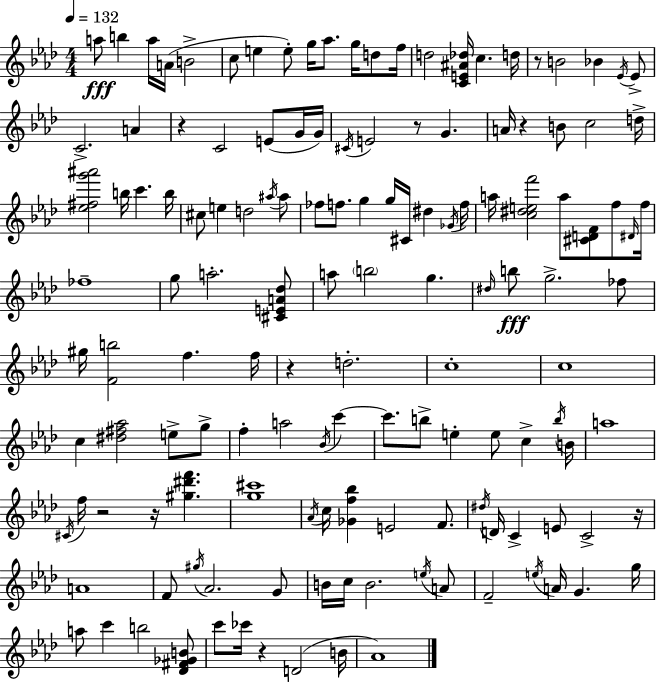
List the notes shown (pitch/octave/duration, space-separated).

A5/e B5/q A5/s A4/s B4/h C5/e E5/q E5/e G5/s Ab5/e. G5/s D5/e F5/s D5/h [C4,E4,A#4,Db5]/s C5/q. D5/s R/e B4/h Bb4/q {Eb4/s} Eb4/e C4/h. A4/q R/q C4/h E4/e G4/s G4/s {C#4/s} E4/h R/e G4/q. A4/s R/q B4/e C5/h D5/s [Eb5,F#5,G6,A#6]/h B5/s C6/q. B5/s C#5/e E5/q D5/h {A#5/s} A#5/e Fb5/e F5/e. G5/q G5/s C#4/s D#5/q {Gb4/s} F5/s A5/s [C5,D#5,E5,F6]/h A5/e [C#4,D4,F4]/e F5/e {D#4/s} F5/s Fb5/w G5/e A5/h. [C#4,E4,A4,Db5]/e A5/e B5/h G5/q. {D#5/s} B5/e G5/h. Fb5/e G#5/s [F4,B5]/h F5/q. F5/s R/q D5/h. C5/w C5/w C5/q [D#5,F#5,Ab5]/h E5/e G5/e F5/q A5/h {Bb4/s} C6/q C6/e. B5/e E5/q E5/e C5/q {B5/s} B4/s A5/w {C#4/s} F5/s R/h R/s [G#5,D#6,F6]/q. [G5,C#6]/w {Ab4/s} C5/s [Gb4,F5,Bb5]/q E4/h F4/e. {D#5/s} D4/s C4/q E4/e C4/h R/s A4/w F4/e {G#5/s} Ab4/h. G4/e B4/s C5/s B4/h. {E5/s} A4/e F4/h {E5/s} A4/s G4/q. G5/s A5/e C6/q B5/h [Db4,F#4,Gb4,B4]/e C6/e Cb6/s R/q D4/h B4/s Ab4/w